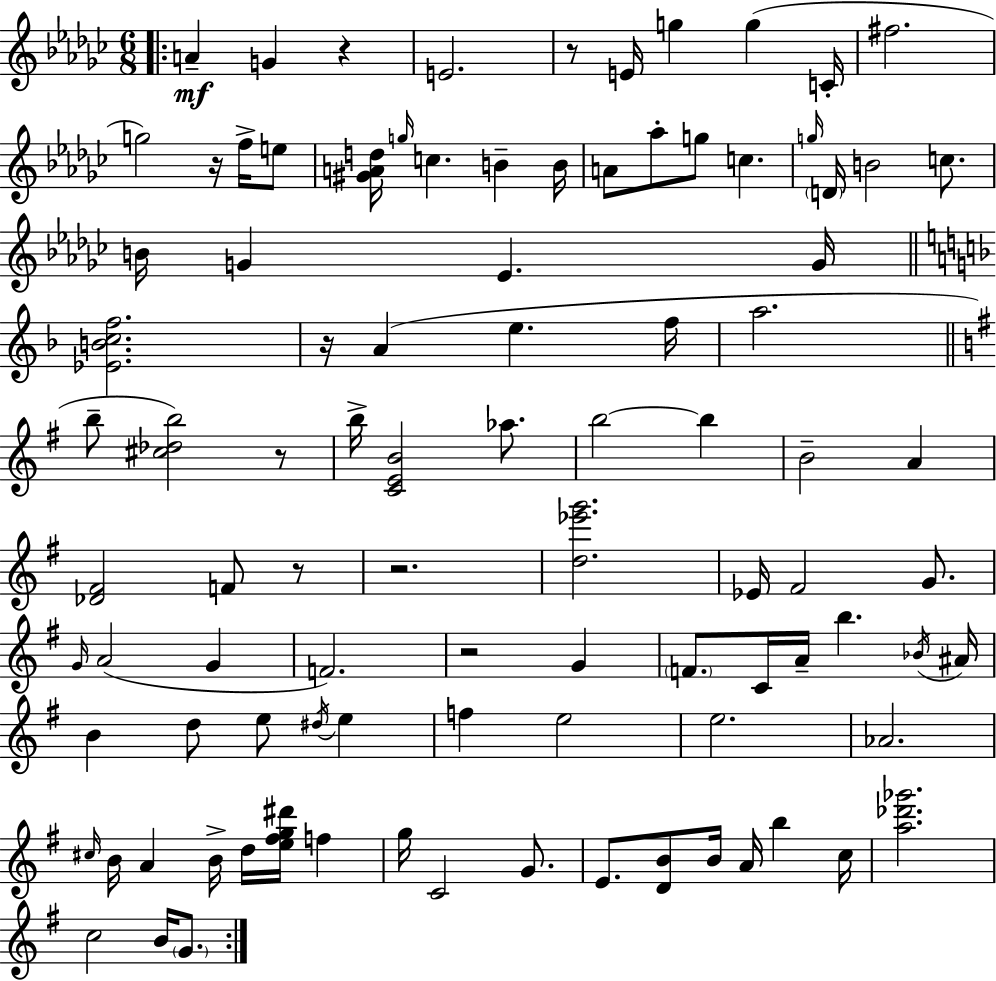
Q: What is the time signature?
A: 6/8